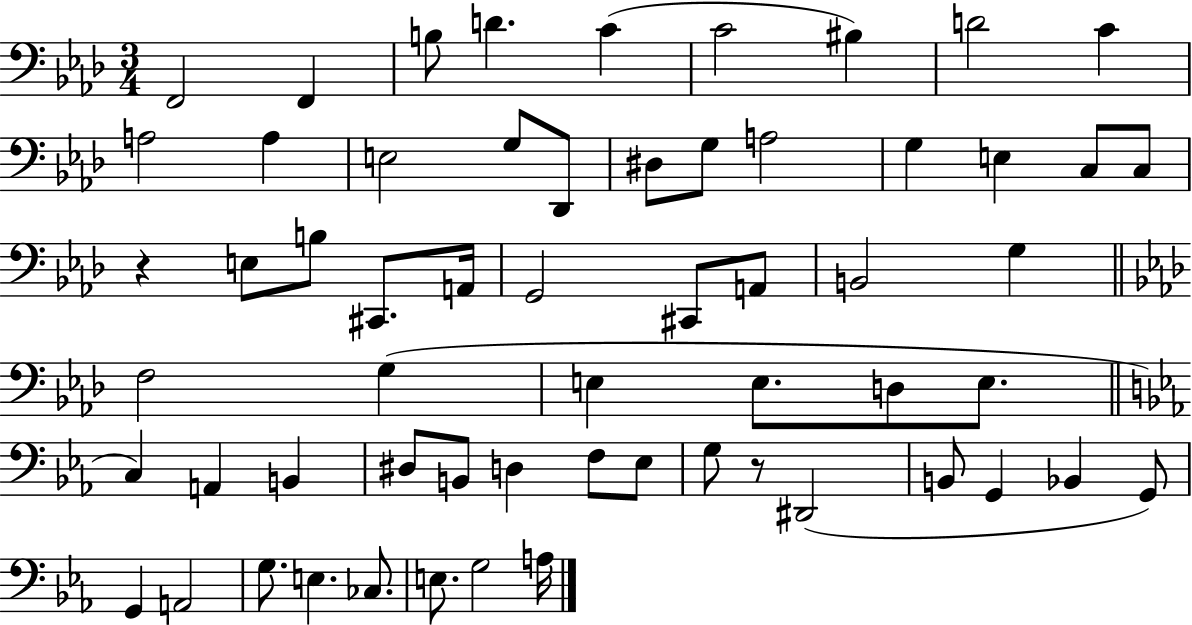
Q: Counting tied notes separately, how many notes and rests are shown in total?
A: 60